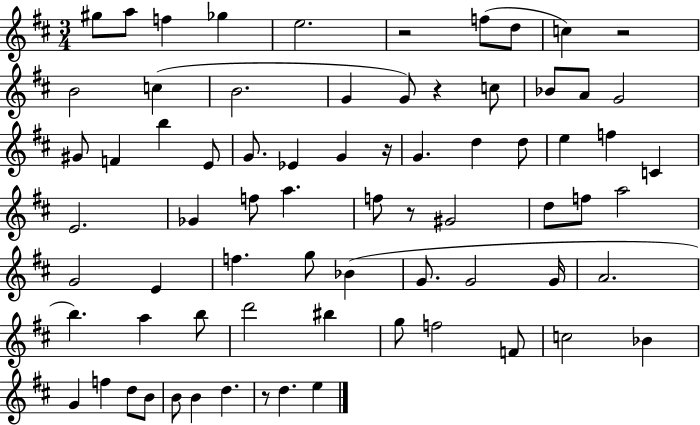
{
  \clef treble
  \numericTimeSignature
  \time 3/4
  \key d \major
  gis''8 a''8 f''4 ges''4 | e''2. | r2 f''8( d''8 | c''4) r2 | \break b'2 c''4( | b'2. | g'4 g'8) r4 c''8 | bes'8 a'8 g'2 | \break gis'8 f'4 b''4 e'8 | g'8. ees'4 g'4 r16 | g'4. d''4 d''8 | e''4 f''4 c'4 | \break e'2. | ges'4 f''8 a''4. | f''8 r8 gis'2 | d''8 f''8 a''2 | \break g'2 e'4 | f''4. g''8 bes'4( | g'8. g'2 g'16 | a'2. | \break b''4.) a''4 b''8 | d'''2 bis''4 | g''8 f''2 f'8 | c''2 bes'4 | \break g'4 f''4 d''8 b'8 | b'8 b'4 d''4. | r8 d''4. e''4 | \bar "|."
}